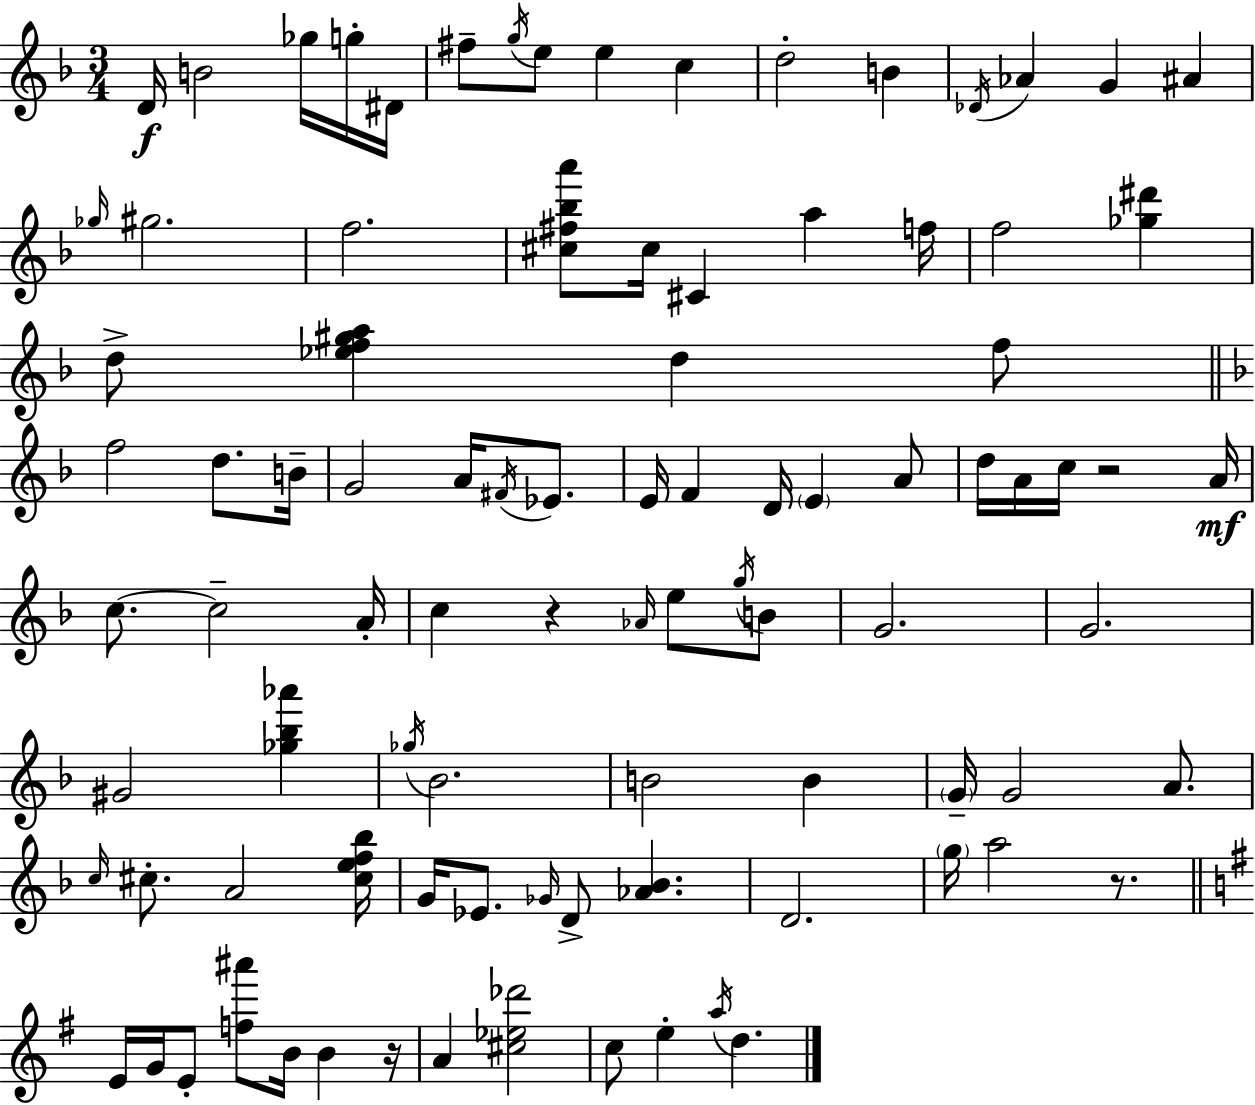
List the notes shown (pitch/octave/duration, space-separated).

D4/s B4/h Gb5/s G5/s D#4/s F#5/e {G5/s} E5/e E5/q C5/q D5/h B4/q {Db4/s} Ab4/q G4/q A#4/q {Gb5/s} G#5/h. F5/h. [C#5,F#5,Bb5,A6]/e C#5/s C#4/q A5/q F5/s F5/h [Gb5,D#6]/q D5/e [Eb5,F5,G#5,A5]/q D5/q F5/e F5/h D5/e. B4/s G4/h A4/s {F#4/s} Eb4/e. E4/s F4/q D4/s E4/q A4/e D5/s A4/s C5/s R/h A4/s C5/e. C5/h A4/s C5/q R/q {Ab4/s} E5/e {G5/s} B4/e G4/h. G4/h. G#4/h [Gb5,Bb5,Ab6]/q {Gb5/s} Bb4/h. B4/h B4/q G4/s G4/h A4/e. {C5/s} C#5/e. A4/h [C#5,E5,F5,Bb5]/s G4/s Eb4/e. {Gb4/s} D4/e [Ab4,Bb4]/q. D4/h. G5/s A5/h R/e. E4/s G4/s E4/e [F5,A#6]/e B4/s B4/q R/s A4/q [C#5,Eb5,Db6]/h C5/e E5/q {A5/s} D5/q.